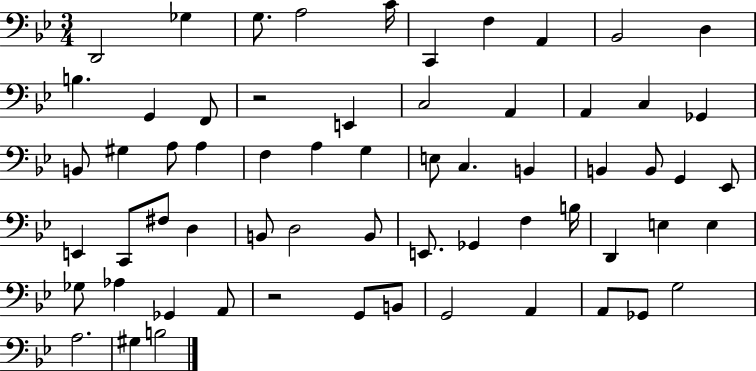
D2/h Gb3/q G3/e. A3/h C4/s C2/q F3/q A2/q Bb2/h D3/q B3/q. G2/q F2/e R/h E2/q C3/h A2/q A2/q C3/q Gb2/q B2/e G#3/q A3/e A3/q F3/q A3/q G3/q E3/e C3/q. B2/q B2/q B2/e G2/q Eb2/e E2/q C2/e F#3/e D3/q B2/e D3/h B2/e E2/e. Gb2/q F3/q B3/s D2/q E3/q E3/q Gb3/e Ab3/q Gb2/q A2/e R/h G2/e B2/e G2/h A2/q A2/e Gb2/e G3/h A3/h. G#3/q B3/h